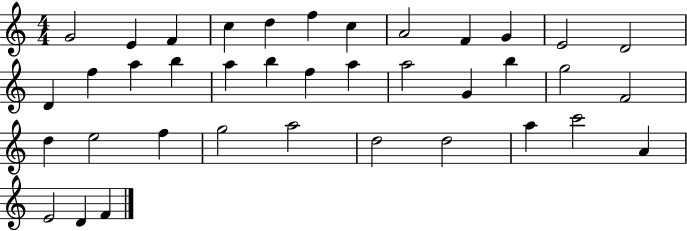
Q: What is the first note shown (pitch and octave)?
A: G4